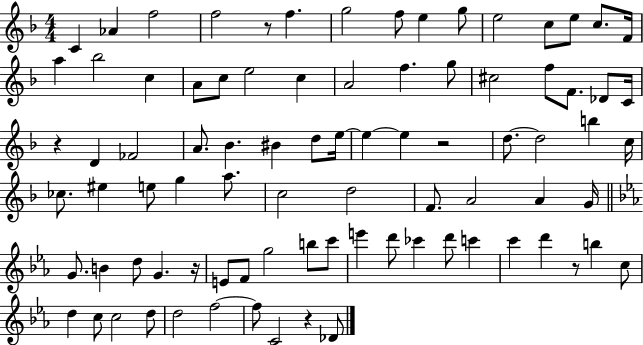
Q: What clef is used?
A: treble